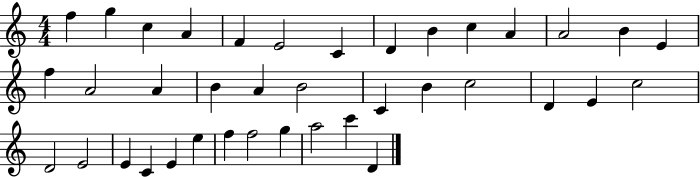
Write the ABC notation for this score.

X:1
T:
M:4/4
L:1/8
K:C
f2 g2 c2 A2 | F2 E4 C2 | D2 B2 c2 A2 | A4 B2 E2 |
f2 A4 A2 | B2 A2 B4 | C2 B2 c4 | D2 E2 c4 |
D4 E4 | E2 C2 E2 e2 | f2 f4 g2 | a4 c'2 D2 |]